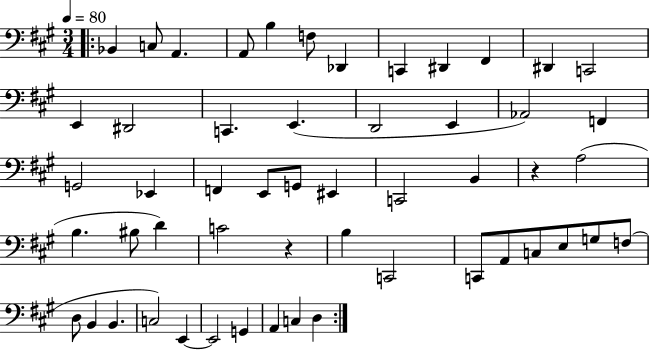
Bb2/q C3/e A2/q. A2/e B3/q F3/e Db2/q C2/q D#2/q F#2/q D#2/q C2/h E2/q D#2/h C2/q. E2/q. D2/h E2/q Ab2/h F2/q G2/h Eb2/q F2/q E2/e G2/e E#2/q C2/h B2/q R/q A3/h B3/q. B#3/e D4/q C4/h R/q B3/q C2/h C2/e A2/e C3/e E3/e G3/e F3/e D3/e B2/q B2/q. C3/h E2/q E2/h G2/q A2/q C3/q D3/q